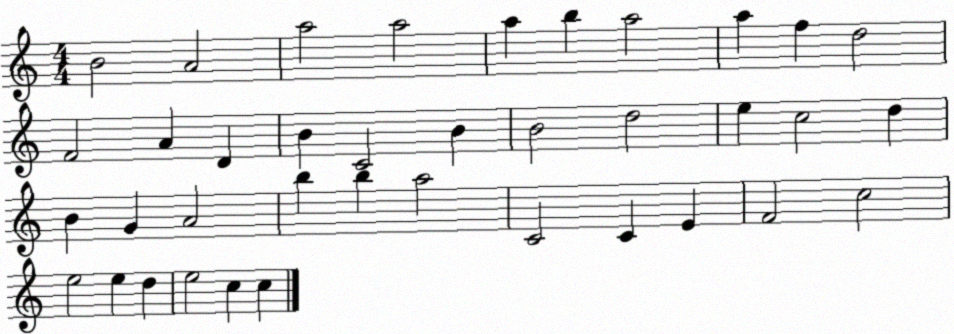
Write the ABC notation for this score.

X:1
T:
M:4/4
L:1/8
K:C
B4 A4 | a4 a4 | a2 b2 a4 | a2 f2 d4 |
F4 A2 D2 | B2 C4 B2 | B4 d4 | e2 c4 d2 |
B2 G2 A4 | b2 b2 a4 | C4 C2 E2 | F4 c4 |
e4 e2 d2 | e4 c2 c2 |]